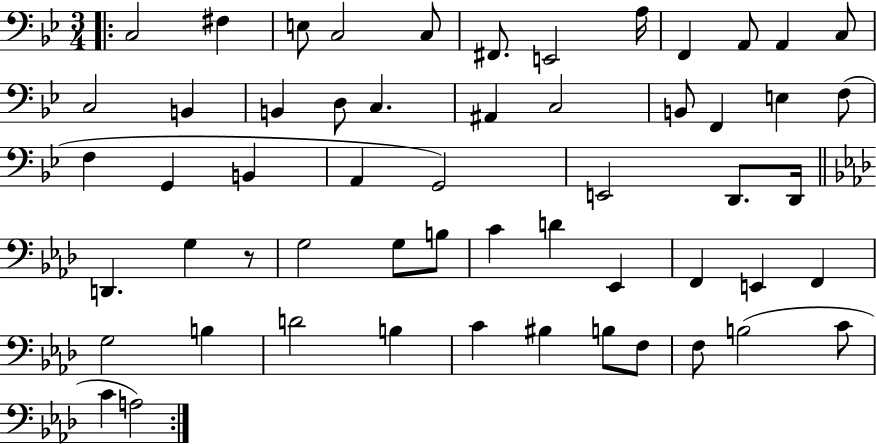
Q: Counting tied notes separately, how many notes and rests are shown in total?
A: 56